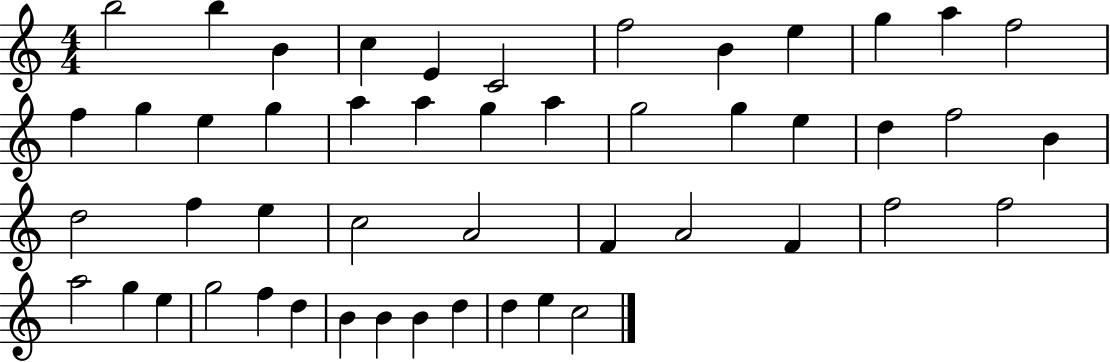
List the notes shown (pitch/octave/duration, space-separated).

B5/h B5/q B4/q C5/q E4/q C4/h F5/h B4/q E5/q G5/q A5/q F5/h F5/q G5/q E5/q G5/q A5/q A5/q G5/q A5/q G5/h G5/q E5/q D5/q F5/h B4/q D5/h F5/q E5/q C5/h A4/h F4/q A4/h F4/q F5/h F5/h A5/h G5/q E5/q G5/h F5/q D5/q B4/q B4/q B4/q D5/q D5/q E5/q C5/h